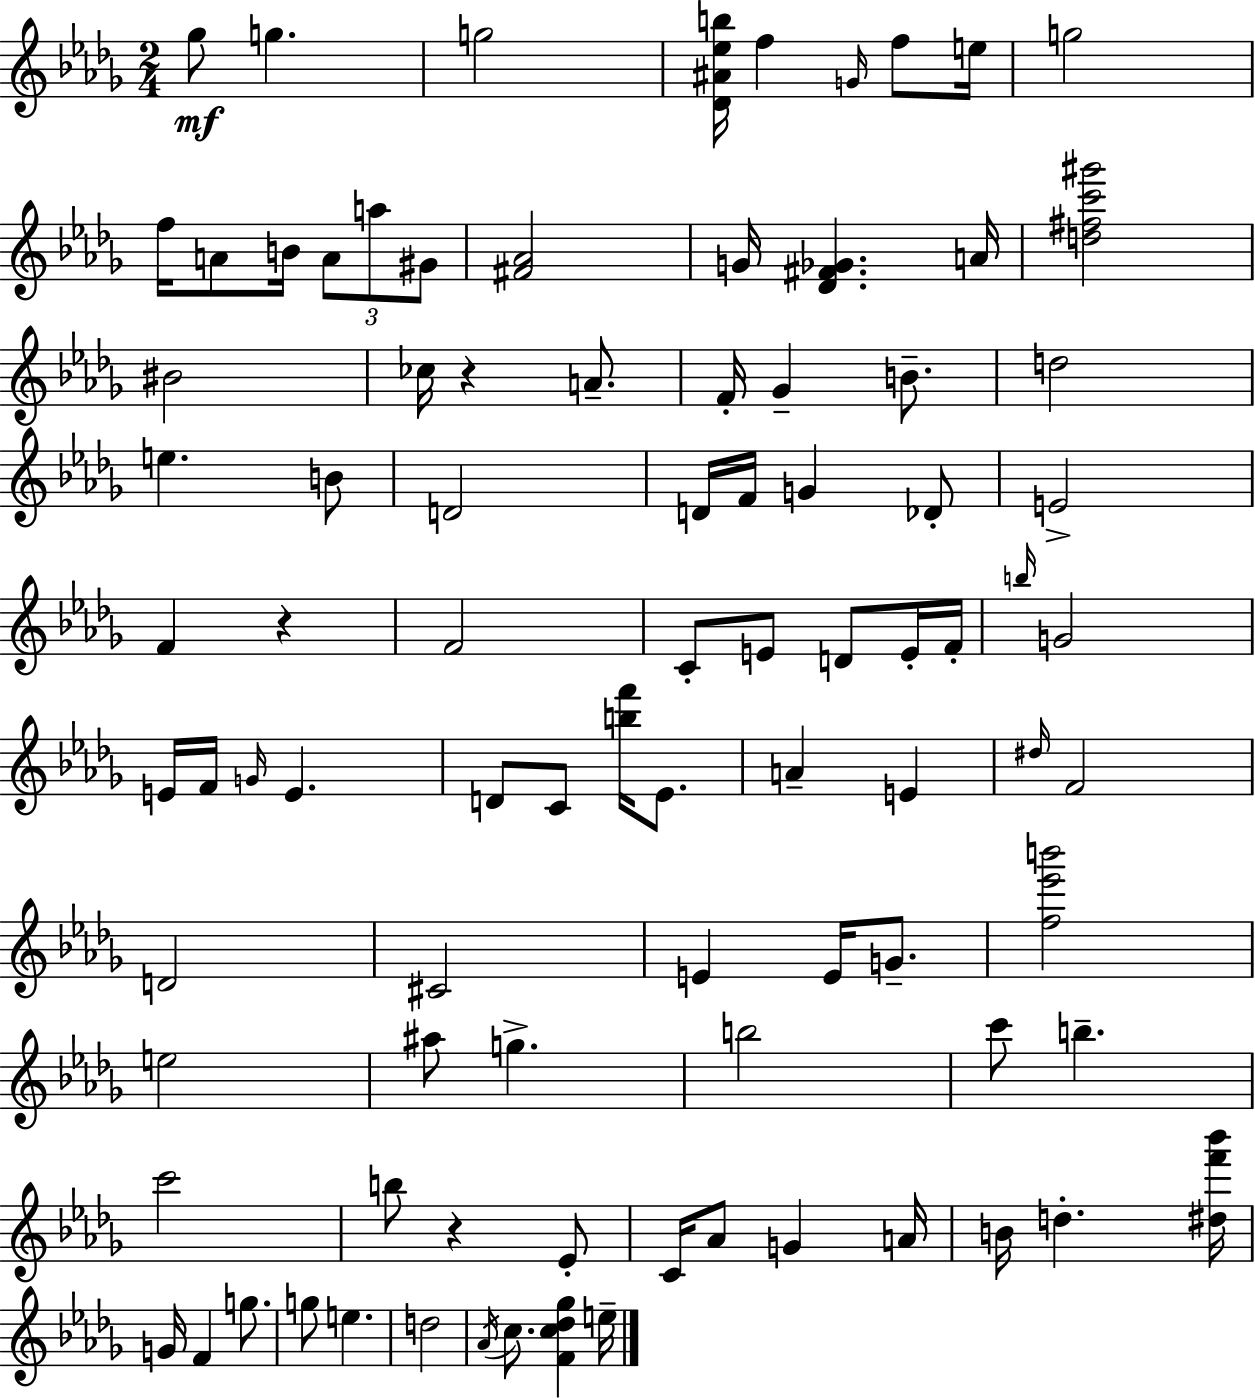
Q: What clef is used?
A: treble